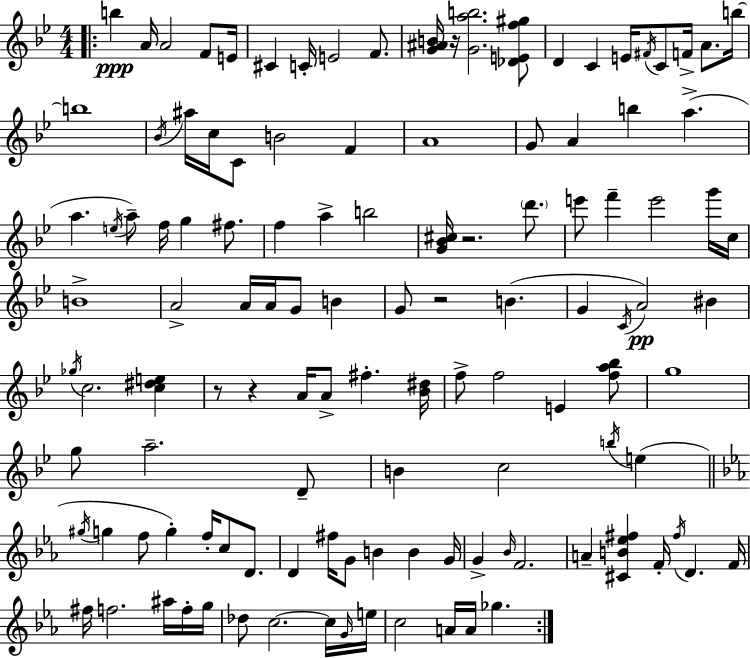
X:1
T:
M:4/4
L:1/8
K:Bb
|: !ppp!=b2 A/2 A4 F =E/2 | ^C2 .=C/2 =E4 F3/2 | [G^A=B]/2 z/2 [G=a=b]6 [_D=Ef^g] | D2 C2 =E/2 {/^F/2} C !accent!=F/2 A3/2 =b/2- |
=b8 | {/B/2} ^a/2 c/2 C =B4 F2 | A8 | G A2 =b2 (!accent!a3 |
a3 {/=e/2} !tenuto!a) f/2 g2 ^f3/2 | f2 !accent!a2 =b4 | [GB^c]/2 z6 d'3/2 | =e' !tenuto!f'2 =e'4 g'/2 c/2 |
!accent!=B8 | !accent!A4 A/2 A/2 G =B2 | G z4 (=B3 | G2 {/C/2} !pp!A4) ^B2 |
{/_g/2} c6 [c^d=e]2 | z z2 A/2 !accent!A .^f3 [B^d]/2 | !accent!f f4 =E2 [fab] | g8 |
g !tenuto!a6 !tenuto!D | =B2 c4 {/=b/2} (=e2 ||
K:Eb
{/^g/2} =g2 f .=g2) .f/2 c D3/2 | D2 ^f/2 G =B2 =B2 G/2 | !accent!G2 {B/2} F6 | !tenuto!=A2 [^C=Be^f]2 .=F/2 {/^f/2} D3 =F/2 |
^f/2 =f6 ^a/2 .=f/2 g/2 | _d c6- c/2 {G/2} =e/2 | c4 =A/2 =A/2 _g3 :|